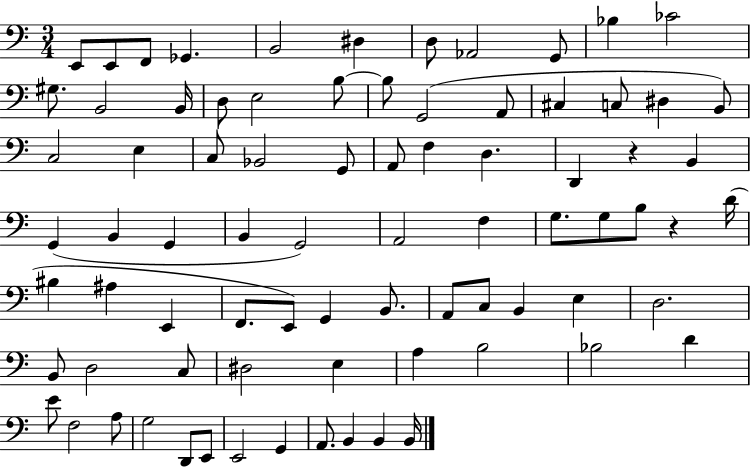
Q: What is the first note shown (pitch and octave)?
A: E2